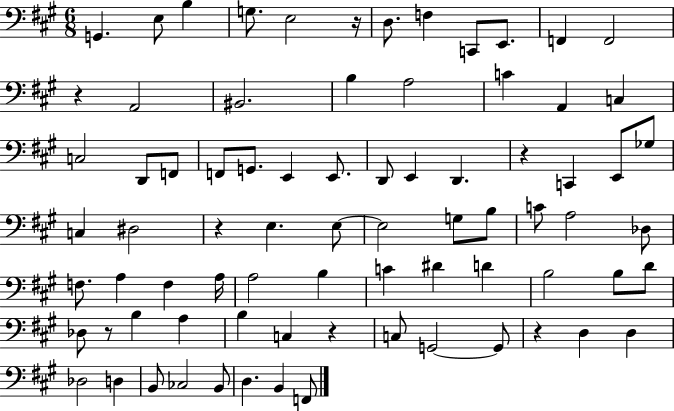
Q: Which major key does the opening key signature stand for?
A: A major